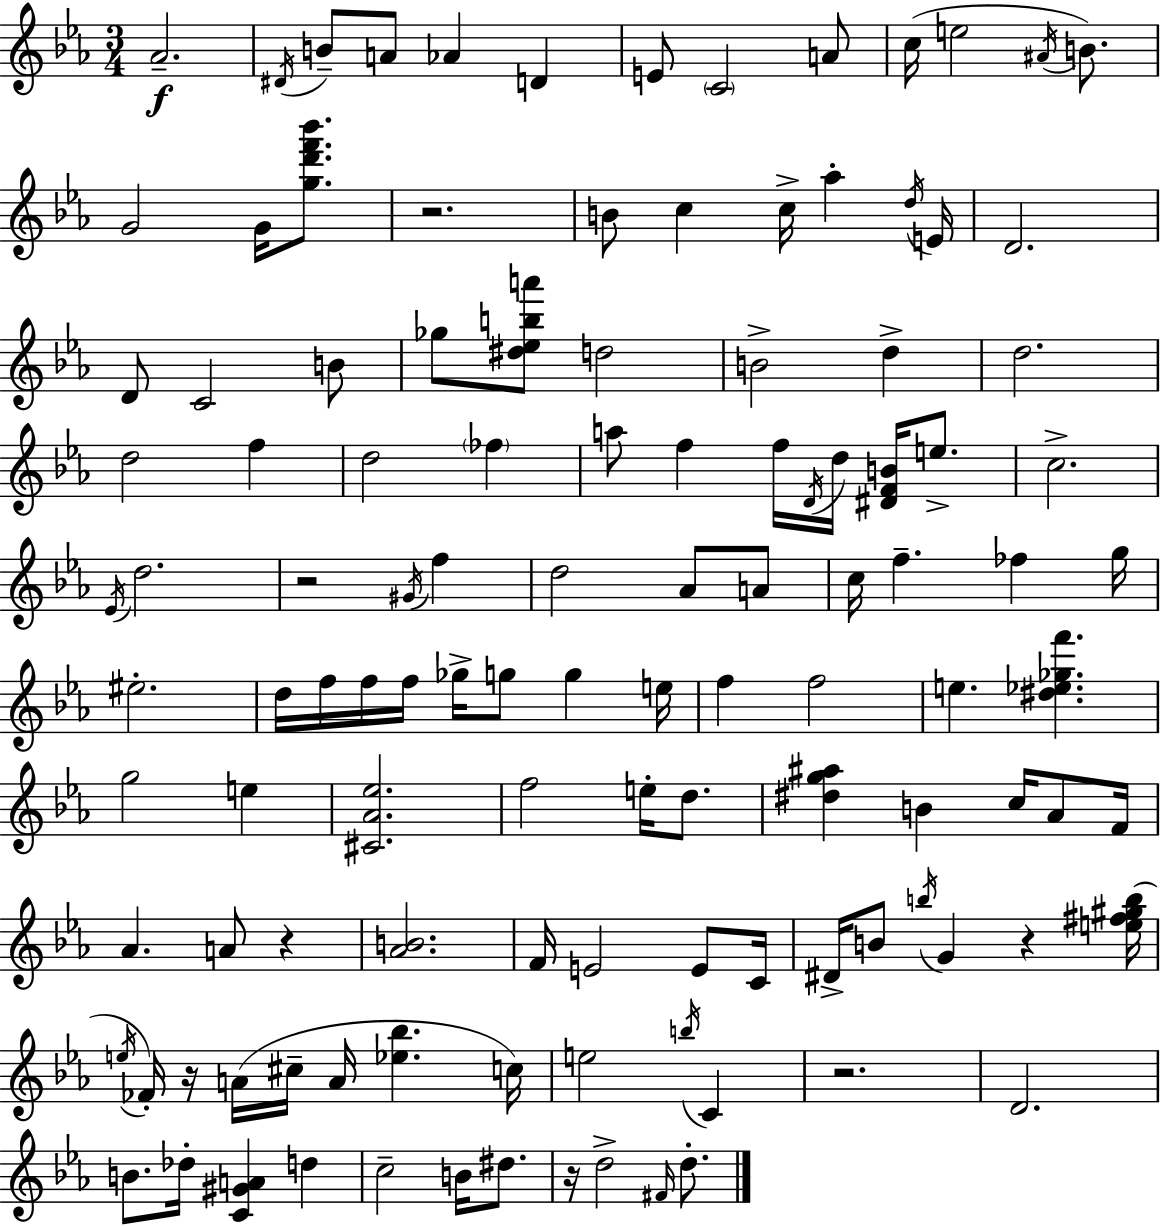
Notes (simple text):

Ab4/h. {D#4/s} B4/e A4/e Ab4/q D4/q E4/e C4/h A4/e C5/s E5/h {A#4/s} B4/e. G4/h G4/s [G5,D6,F6,Bb6]/e. R/h. B4/e C5/q C5/s Ab5/q {D5/s} E4/s D4/h. D4/e C4/h B4/e Gb5/e [D#5,Eb5,B5,A6]/e D5/h B4/h D5/q D5/h. D5/h F5/q D5/h Fb5/q A5/e F5/q F5/s {D4/s} D5/s [D#4,F4,B4]/s E5/e. C5/h. {Eb4/s} D5/h. R/h {G#4/s} F5/q D5/h Ab4/e A4/e C5/s F5/q. Fb5/q G5/s E#5/h. D5/s F5/s F5/s F5/s Gb5/s G5/e G5/q E5/s F5/q F5/h E5/q. [D#5,Eb5,Gb5,F6]/q. G5/h E5/q [C#4,Ab4,Eb5]/h. F5/h E5/s D5/e. [D#5,G5,A#5]/q B4/q C5/s Ab4/e F4/s Ab4/q. A4/e R/q [Ab4,B4]/h. F4/s E4/h E4/e C4/s D#4/s B4/e {B5/s} G4/q R/q [E5,F#5,G#5,B5]/s {E5/s} Fb4/s R/s A4/s C#5/s A4/s [Eb5,Bb5]/q. C5/s E5/h {B5/s} C4/q R/h. D4/h. B4/e. Db5/s [C4,G#4,A4]/q D5/q C5/h B4/s D#5/e. R/s D5/h {F#4/s} D5/e.